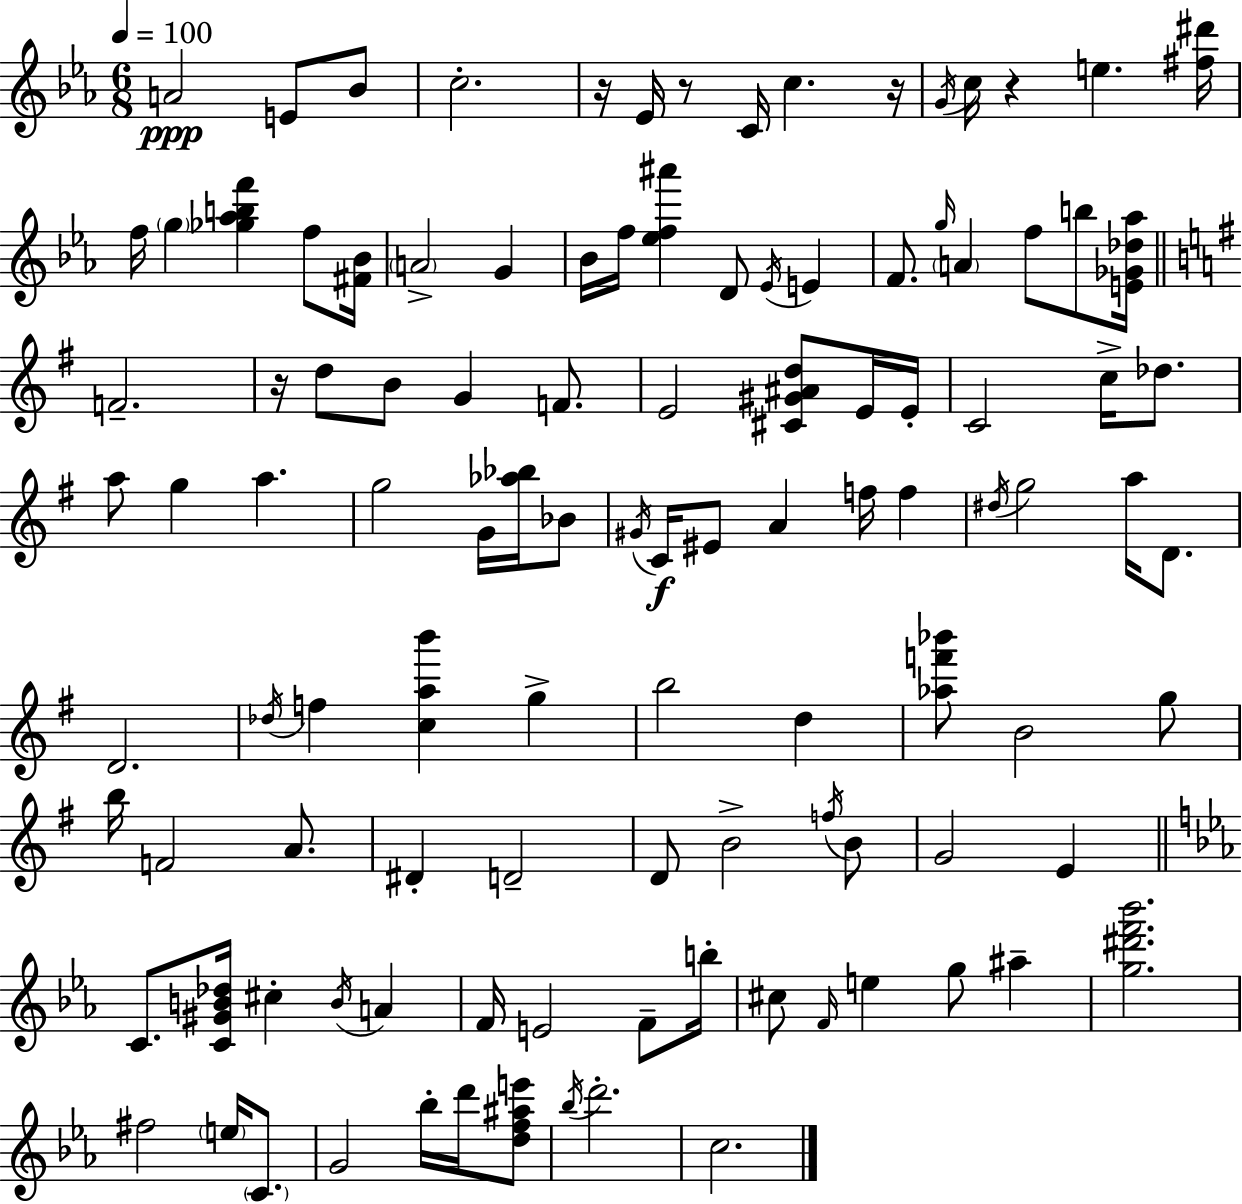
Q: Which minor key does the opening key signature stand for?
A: C minor